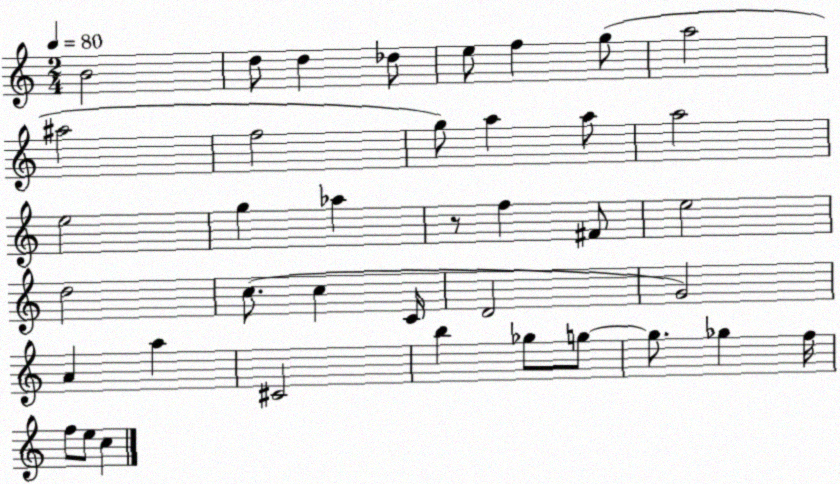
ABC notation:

X:1
T:
M:2/4
L:1/8
Q:1/4=80
K:C
B4 | d d2 _d | e f2 (g | a4 |
^a4 | f4 | g) a2 a | a4 |
e4 | g2 _a2 | z f2 ^F | e4 |
d4 | (c3/2 c2 C/2 | D4 | G4) |
A2 a2 | ^C4 | b2 _g =g- | g3/2 _g2 f/2 |
f e c2 |]